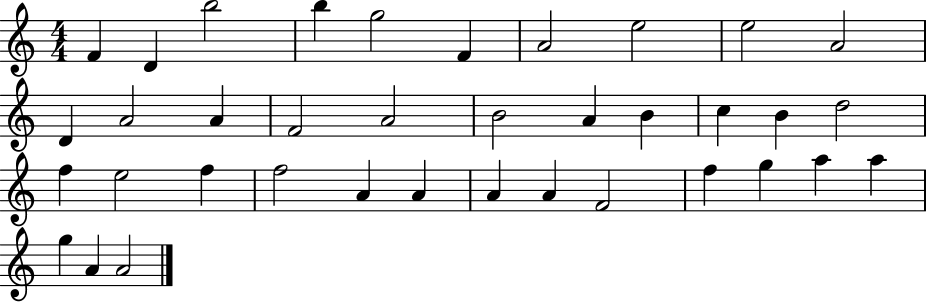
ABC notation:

X:1
T:
M:4/4
L:1/8
K:C
F2 D2 b4 | b2 g4 F2 | A4 e4 | e4 A4 |
D2 A4 A2 | F4 A4 | B4 A2 B2 | c2 B2 d4 |
f2 e4 f2 | f4 A2 A2 | A2 A2 F4 | f2 g2 a2 a2 |
g2 A2 A4 |]